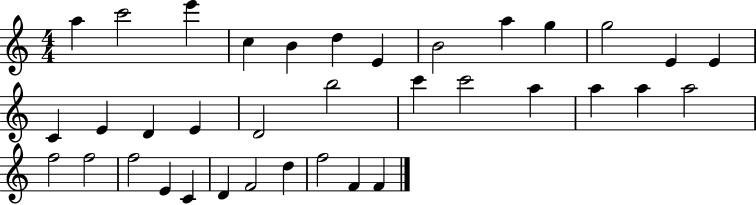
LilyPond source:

{
  \clef treble
  \numericTimeSignature
  \time 4/4
  \key c \major
  a''4 c'''2 e'''4 | c''4 b'4 d''4 e'4 | b'2 a''4 g''4 | g''2 e'4 e'4 | \break c'4 e'4 d'4 e'4 | d'2 b''2 | c'''4 c'''2 a''4 | a''4 a''4 a''2 | \break f''2 f''2 | f''2 e'4 c'4 | d'4 f'2 d''4 | f''2 f'4 f'4 | \break \bar "|."
}